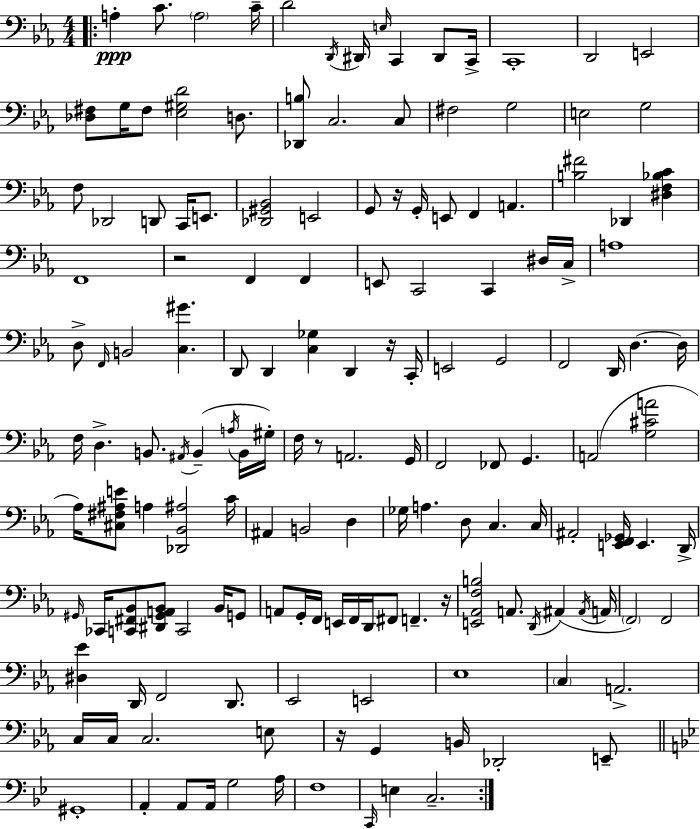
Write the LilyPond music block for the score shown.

{
  \clef bass
  \numericTimeSignature
  \time 4/4
  \key ees \major
  \repeat volta 2 { \bar ".|:" a4-.\ppp c'8. \parenthesize a2 c'16-- | d'2 \acciaccatura { d,16 } dis,16 \grace { e16 } c,4 dis,8 c,16-> | c,1-. | d,2 e,2 | \break <des fis>8 g16 fis8 <ees gis d'>2 d8. | <des, b>8 c2. c8 | fis2 g2 | e2 g2 | \break f8 des,2 d,8 c,16 e,8. | <des, gis, bes,>2 e,2 | g,8 r16 g,16-. e,8 f,4 a,4. | <b fis'>2 des,4 <dis f bes c'>4 | \break f,1 | r2 f,4 f,4 | e,8 c,2 c,4 dis16 c16-> | a1 | \break d8-> \grace { f,16 } b,2 <c gis'>4. | d,8 d,4 <c ges>4 d,4 r16 c,16-. | e,2 g,2 | f,2 d,16 d4.~ d16 | \break f16 d4.-> b,8. \acciaccatura { ais,16 }( b,4-- \acciaccatura { a16 } b,16 gis16-.) | f16 r8 a,2. g,16 | f,2 fes,8 g,4. | a,2( <g cis' a'>2 | \break aes16) <cis fis ais e'>8 a4 <des, bes, ais>2 c'16 | ais,4 b,2 d4 | ges16 a4. d8 c4. c16 | ais,2-. <e, f, ges,>16 e,4. d,16-> | \break \grace { gis,16 } ces,16 <c, fis, bes,>8 <dis, gis, a, bes,>8 c,2 bes,16 g,8 | a,8 g,16-. f,16 e,16 f,16 d,16 fis,8 f,4.-- r16 | <e, aes, f b>2 a,8. \acciaccatura { d,16 } ais,4( \acciaccatura { ais,16 } a,16 | \parenthesize f,2) f,2 | \break <dis ees'>4 d,16 f,2 d,8. | ees,2 e,2 | ees1 | \parenthesize c4 a,2.-> | \break c16 c16 c2. e8 | r16 g,4 b,16 des,2-. e,8-- | \bar "||" \break \key bes \major gis,1-. | a,4-. a,8 a,16 g2 a16 | f1 | \grace { c,16 } e4 c2.-- | \break }
}